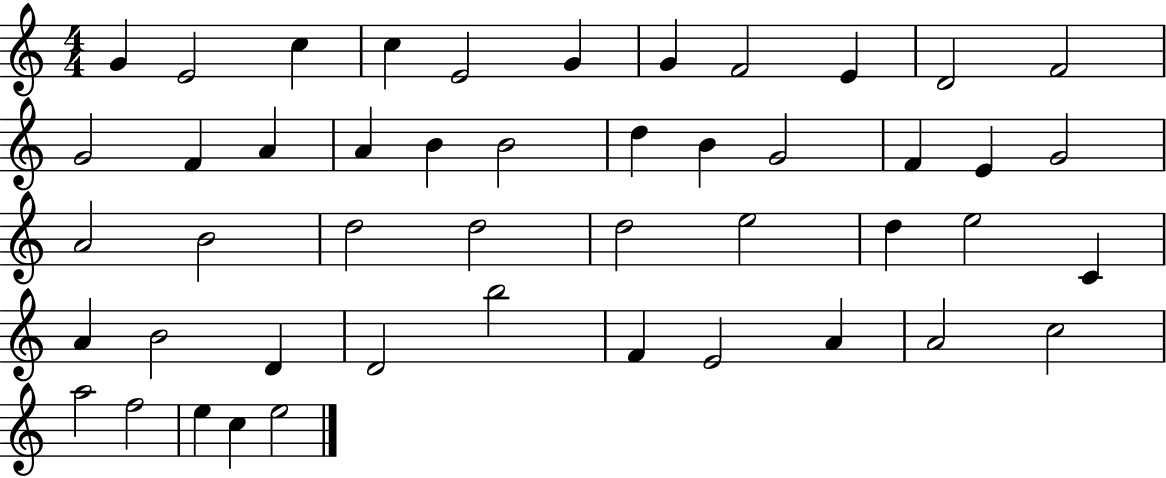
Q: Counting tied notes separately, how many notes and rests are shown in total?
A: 47